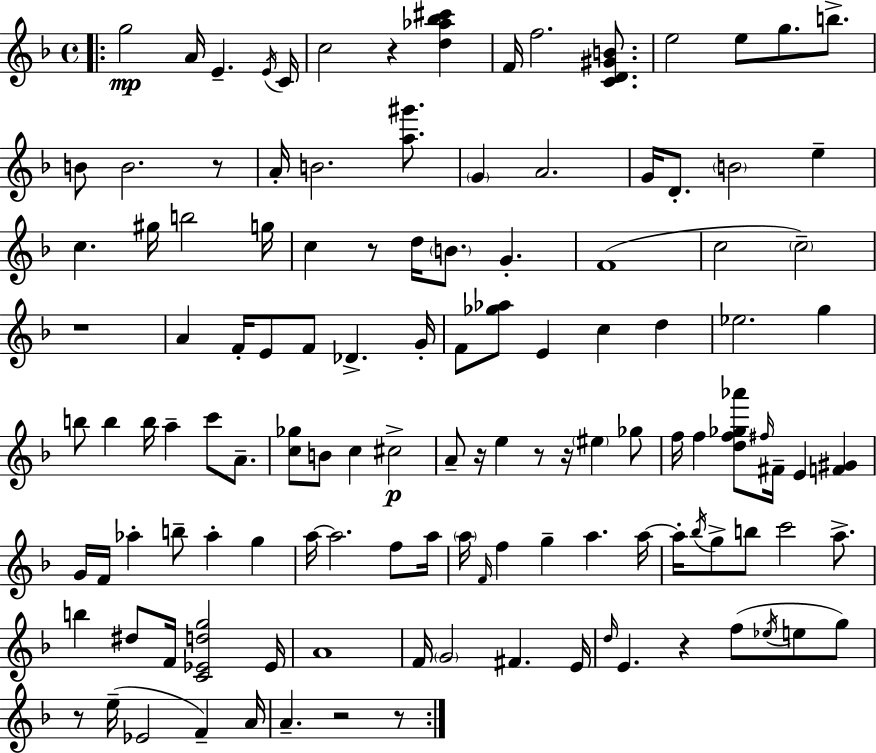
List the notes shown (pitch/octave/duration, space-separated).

G5/h A4/s E4/q. {E4/s} C4/s C5/h R/q [D5,Ab5,Bb5,C#6]/q F4/s F5/h. [C4,D4,G#4,B4]/e. E5/h E5/e G5/e. B5/e. B4/e B4/h. R/e A4/s B4/h. [A5,G#6]/e. G4/q A4/h. G4/s D4/e. B4/h E5/q C5/q. G#5/s B5/h G5/s C5/q R/e D5/s B4/e. G4/q. F4/w C5/h C5/h R/w A4/q F4/s E4/e F4/e Db4/q. G4/s F4/e [Gb5,Ab5]/e E4/q C5/q D5/q Eb5/h. G5/q B5/e B5/q B5/s A5/q C6/e A4/e. [C5,Gb5]/e B4/e C5/q C#5/h A4/e R/s E5/q R/e R/s E#5/q Gb5/e F5/s F5/q [D5,F5,Gb5,Ab6]/e {F#5/s} F#4/s E4/q [F4,G#4]/q G4/s F4/s Ab5/q B5/e Ab5/q G5/q A5/s A5/h. F5/e A5/s A5/s {F4/s} F5/q G5/q A5/q. A5/s A5/s {Bb5/s} G5/e B5/e C6/h A5/e. B5/q D#5/e F4/s [C4,Eb4,D5,G5]/h Eb4/s A4/w F4/s G4/h F#4/q. E4/s {D5/s} E4/q. R/q F5/e {Eb5/s} E5/e G5/e R/e E5/s Eb4/h F4/q A4/s A4/q. R/h R/e